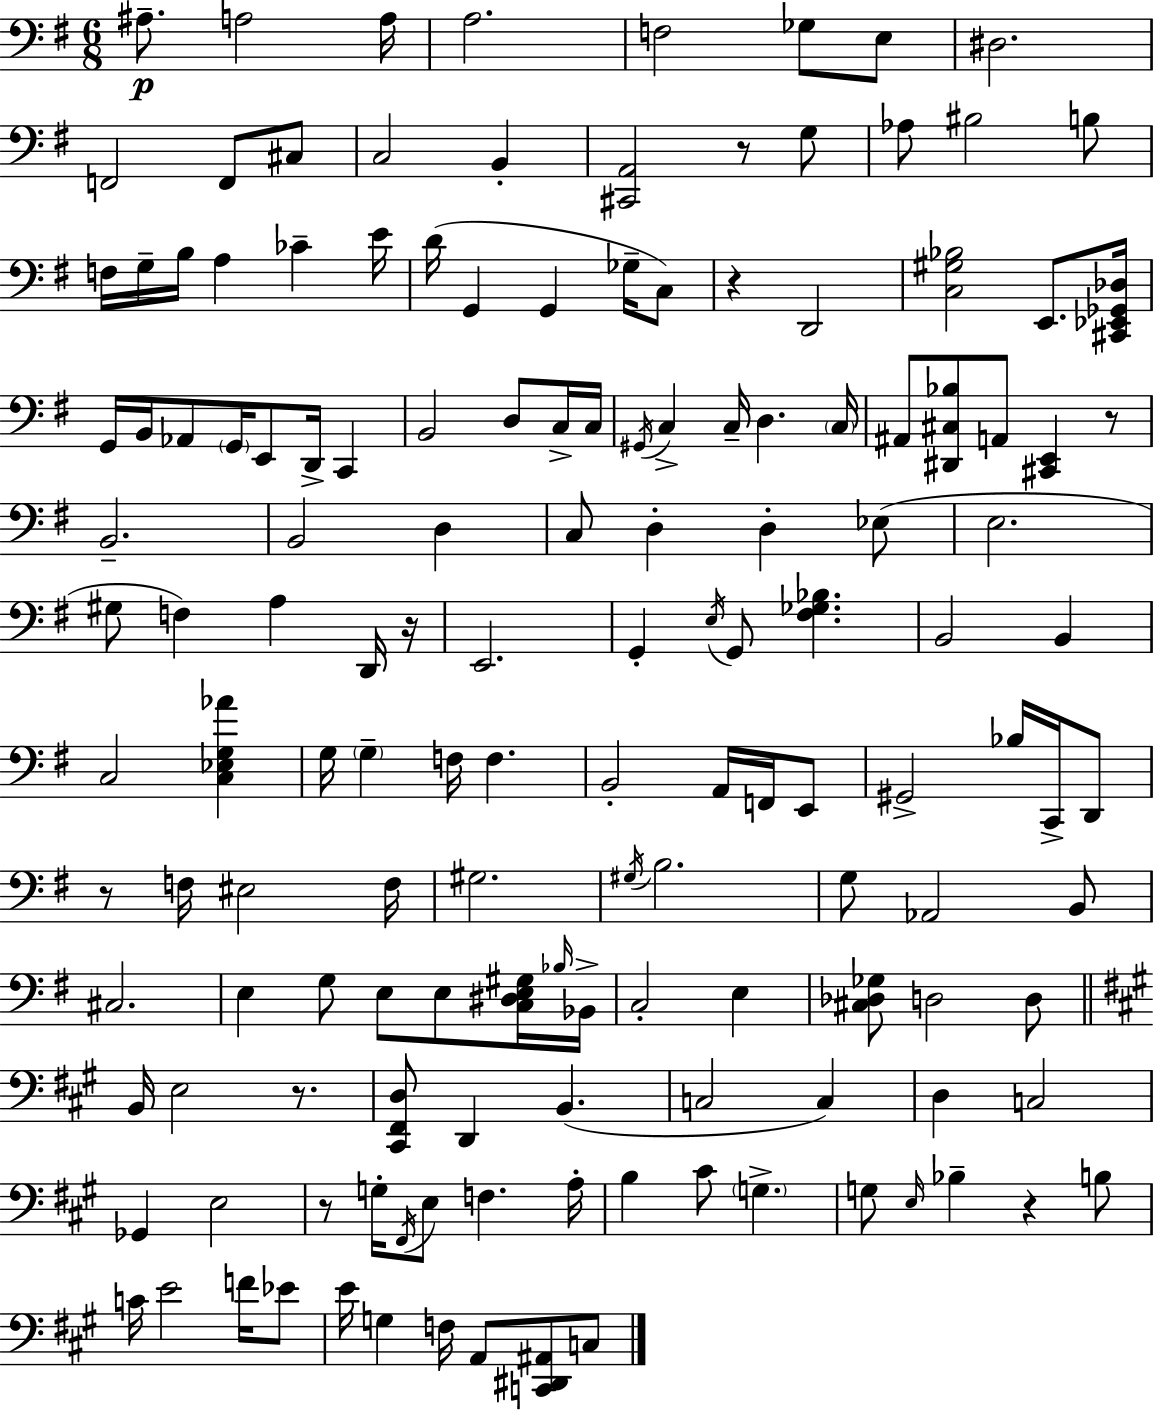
{
  \clef bass
  \numericTimeSignature
  \time 6/8
  \key e \minor
  ais8.--\p a2 a16 | a2. | f2 ges8 e8 | dis2. | \break f,2 f,8 cis8 | c2 b,4-. | <cis, a,>2 r8 g8 | aes8 bis2 b8 | \break f16 g16-- b16 a4 ces'4-- e'16 | d'16( g,4 g,4 ges16-- c8) | r4 d,2 | <c gis bes>2 e,8. <cis, ees, ges, des>16 | \break g,16 b,16 aes,8 \parenthesize g,16 e,8 d,16-> c,4 | b,2 d8 c16-> c16 | \acciaccatura { gis,16 } c4-> c16-- d4. \parenthesize c16 | ais,8 <dis, cis bes>8 a,8 <cis, e,>4 r8 | \break b,2.-- | b,2 d4 | c8 d4-. d4-. ees8( | e2. | \break gis8 f4) a4 d,16 r16 | e,2. | g,4-. \acciaccatura { e16 } g,8 <fis ges bes>4. | b,2 b,4 | \break c2 <c ees g aes'>4 | g16 \parenthesize g4-- f16 f4. | b,2-. a,16 f,16 e,8 | gis,2-> bes16 c,16-> d,8 | \break r8 f16 eis2 f16 | gis2. | \acciaccatura { gis16 } b2. | g8 aes,2 b,8 | \break cis2. | e4 g8 e8 e8 <c dis e gis>16 \grace { bes16 } bes,16-> | c2-. e4 | <cis des ges>8 d2 d8 | \break \bar "||" \break \key a \major b,16 e2 r8. | <cis, fis, d>8 d,4 b,4.( | c2 c4) | d4 c2 | \break ges,4 e2 | r8 g16-. \acciaccatura { fis,16 } e8 f4. a16-. | b4 cis'8 \parenthesize g4.-> | g8 \grace { e16 } bes4-- r4 b8 | \break c'16 e'2 f'16 ees'8 | e'16 g4 f16 a,8 <c, dis, ais,>8 c8 | \bar "|."
}